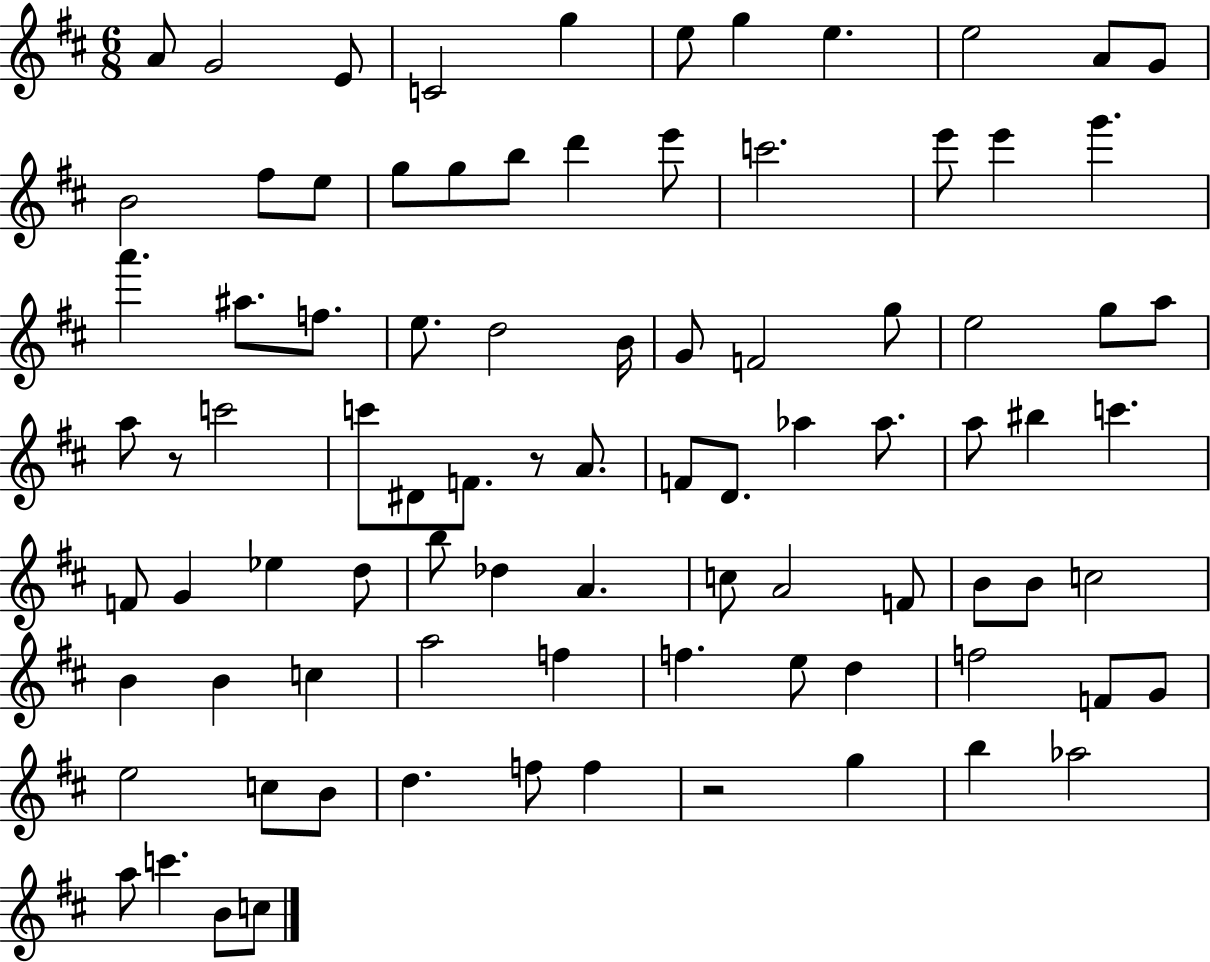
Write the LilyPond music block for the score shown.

{
  \clef treble
  \numericTimeSignature
  \time 6/8
  \key d \major
  a'8 g'2 e'8 | c'2 g''4 | e''8 g''4 e''4. | e''2 a'8 g'8 | \break b'2 fis''8 e''8 | g''8 g''8 b''8 d'''4 e'''8 | c'''2. | e'''8 e'''4 g'''4. | \break a'''4. ais''8. f''8. | e''8. d''2 b'16 | g'8 f'2 g''8 | e''2 g''8 a''8 | \break a''8 r8 c'''2 | c'''8 dis'8 f'8. r8 a'8. | f'8 d'8. aes''4 aes''8. | a''8 bis''4 c'''4. | \break f'8 g'4 ees''4 d''8 | b''8 des''4 a'4. | c''8 a'2 f'8 | b'8 b'8 c''2 | \break b'4 b'4 c''4 | a''2 f''4 | f''4. e''8 d''4 | f''2 f'8 g'8 | \break e''2 c''8 b'8 | d''4. f''8 f''4 | r2 g''4 | b''4 aes''2 | \break a''8 c'''4. b'8 c''8 | \bar "|."
}